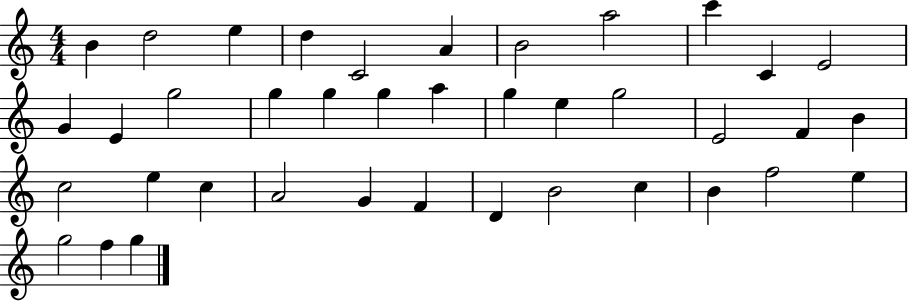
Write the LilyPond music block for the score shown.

{
  \clef treble
  \numericTimeSignature
  \time 4/4
  \key c \major
  b'4 d''2 e''4 | d''4 c'2 a'4 | b'2 a''2 | c'''4 c'4 e'2 | \break g'4 e'4 g''2 | g''4 g''4 g''4 a''4 | g''4 e''4 g''2 | e'2 f'4 b'4 | \break c''2 e''4 c''4 | a'2 g'4 f'4 | d'4 b'2 c''4 | b'4 f''2 e''4 | \break g''2 f''4 g''4 | \bar "|."
}